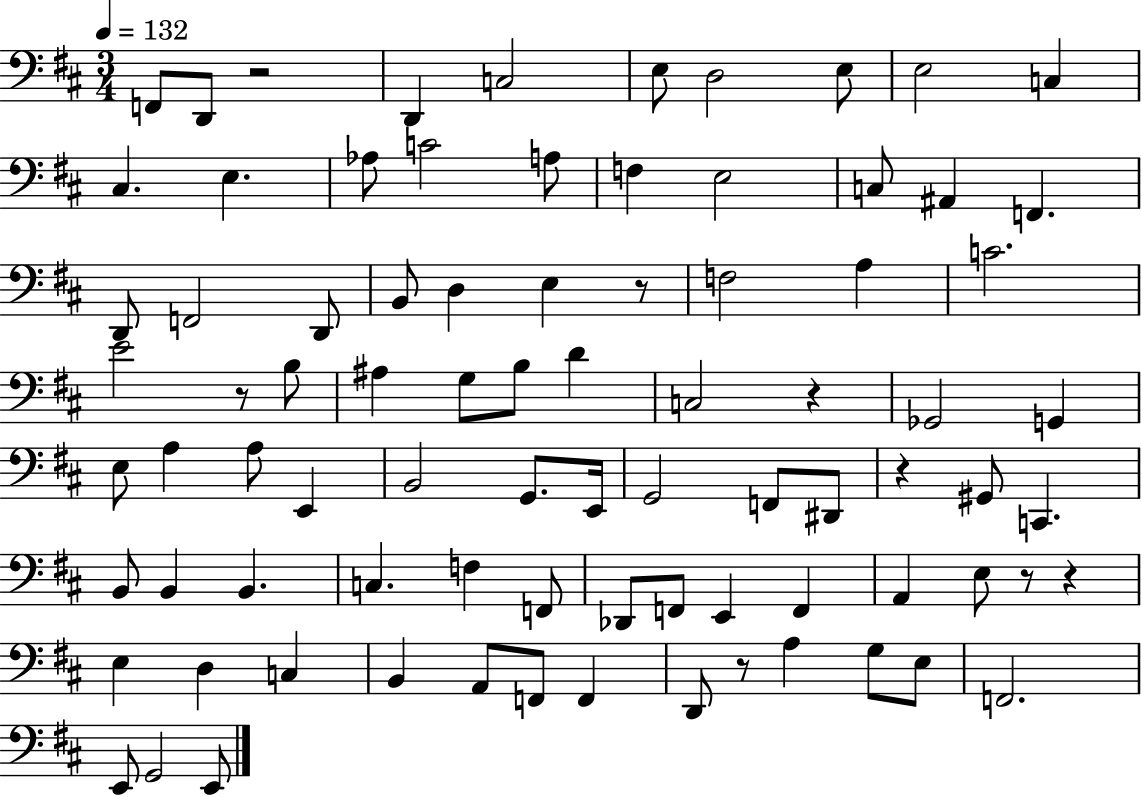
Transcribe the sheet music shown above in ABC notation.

X:1
T:
M:3/4
L:1/8
Q:1/4=132
K:D clef=bass
=F,, D,, z4 | D,,2 =C,4 | E, D,4 E, | E,4 =C,2 |
C,3 E,3 | _A, =C4 =A, | =F,2 E,4 | =C, ^A,,2 =F,,3 |
D,, =F,,4 D,, | B,, D,2 E,2 z | =F,4 A,2 | =C6 |
E4 z B, | ^A,2 G, B, D2 | =C,4 z2 | _G,,4 =G,,2 |
E, A,2 A, E,,2 | B,,4 G,,3/2 E,,/2 | G,,4 =F,, ^D,, | z2 ^G,, =C,,3 |
B,, B,,2 B,,3 | =C,3 =F,2 =F,, | _D,, =F,, E,,2 =F,,2 | A,,2 E, z z2 |
E,2 D,2 =C,2 | B,,2 A,, =F,, =F,,2 | D,, z A,2 G, E, | =F,,6 |
E,, G,,4 E,, |]